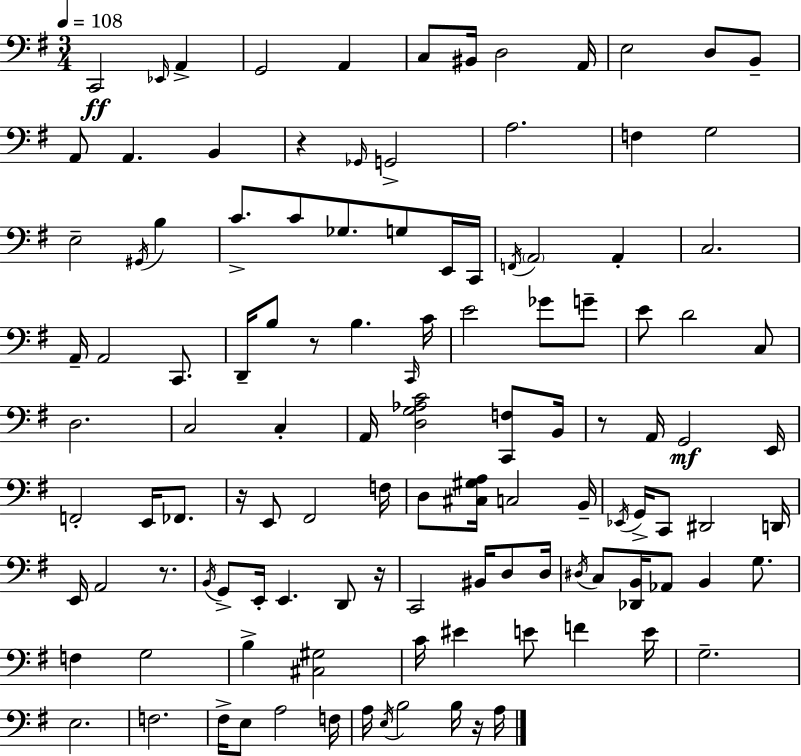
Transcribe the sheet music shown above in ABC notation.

X:1
T:
M:3/4
L:1/8
Q:1/4=108
K:Em clef=bass
!ff!C,,4 {_E,,/2} !accent!A,,2 | G,,4 A,,2 | C, ^B,,/2 D,4 A,,/2 | E,4 D, !tenuto!B,, |
A,, A,,3 B,,2 | z2 {_G,,/2} !accent!=G,,4 | A,6 | =F,2 G,4 |
!tenuto!E,4 {/^G,,/2} B,2 | !accent!C3/2 C _G,3/2 =G, E,,/2 C,,/2 | {/=F,,/2} A,,4 .A,,2 | C,6 |
!tenuto!A,,/2 A,,4 C,,3/2 | !tenuto!D,,/2 B, z B,3 {C,,/2} C/2 | E4 _G !tenuto!=G | E D4 C, |
D,6 | C,4 .C,2 | A,,/2 [D,G,_A,C]4 [C,,=F,] B,,/2 | z A,,/2 !mf!G,,4 E,,/2 |
.=F,,4 E,,/2 _F,,3/2 | z/2 E,, F,,4 =F,/2 | D, [^C,^G,A,]/2 =C,4 !tenuto!B,,/2 | {/_E,,/2} !accent!G,,/2 C,, ^D,,4 =D,,/2 |
E,,/2 A,,4 z3/2 | {/B,,/2} !accent!G,, .E,,/2 E,,3 D,, z/2 | C,,4 ^B,,/2 D, D,/2 | {/^D,/2} C, [_D,,B,,]/2 _A,, B,,2 G,3/2 |
=F,2 G,4 | !accent!B,2 [^C,^G,]4 | C/2 ^E2 =E =F2 =E/2 | !tenuto!G,6 |
E,6 | =F,6 | !accent!F,/2 E, A,4 =F,/2 | A,/2 {/E,/2} B,4 B,/2 z/2 A,/2 |]